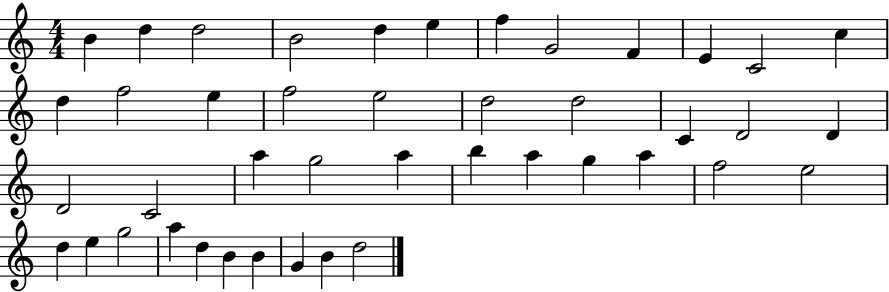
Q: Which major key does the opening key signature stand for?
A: C major